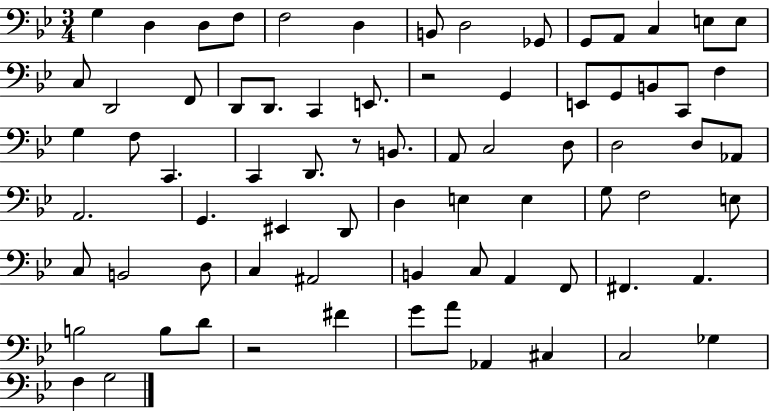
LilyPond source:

{
  \clef bass
  \numericTimeSignature
  \time 3/4
  \key bes \major
  g4 d4 d8 f8 | f2 d4 | b,8 d2 ges,8 | g,8 a,8 c4 e8 e8 | \break c8 d,2 f,8 | d,8 d,8. c,4 e,8. | r2 g,4 | e,8 g,8 b,8 c,8 f4 | \break g4 f8 c,4. | c,4 d,8. r8 b,8. | a,8 c2 d8 | d2 d8 aes,8 | \break a,2. | g,4. eis,4 d,8 | d4 e4 e4 | g8 f2 e8 | \break c8 b,2 d8 | c4 ais,2 | b,4 c8 a,4 f,8 | fis,4. a,4. | \break b2 b8 d'8 | r2 fis'4 | g'8 a'8 aes,4 cis4 | c2 ges4 | \break f4 g2 | \bar "|."
}